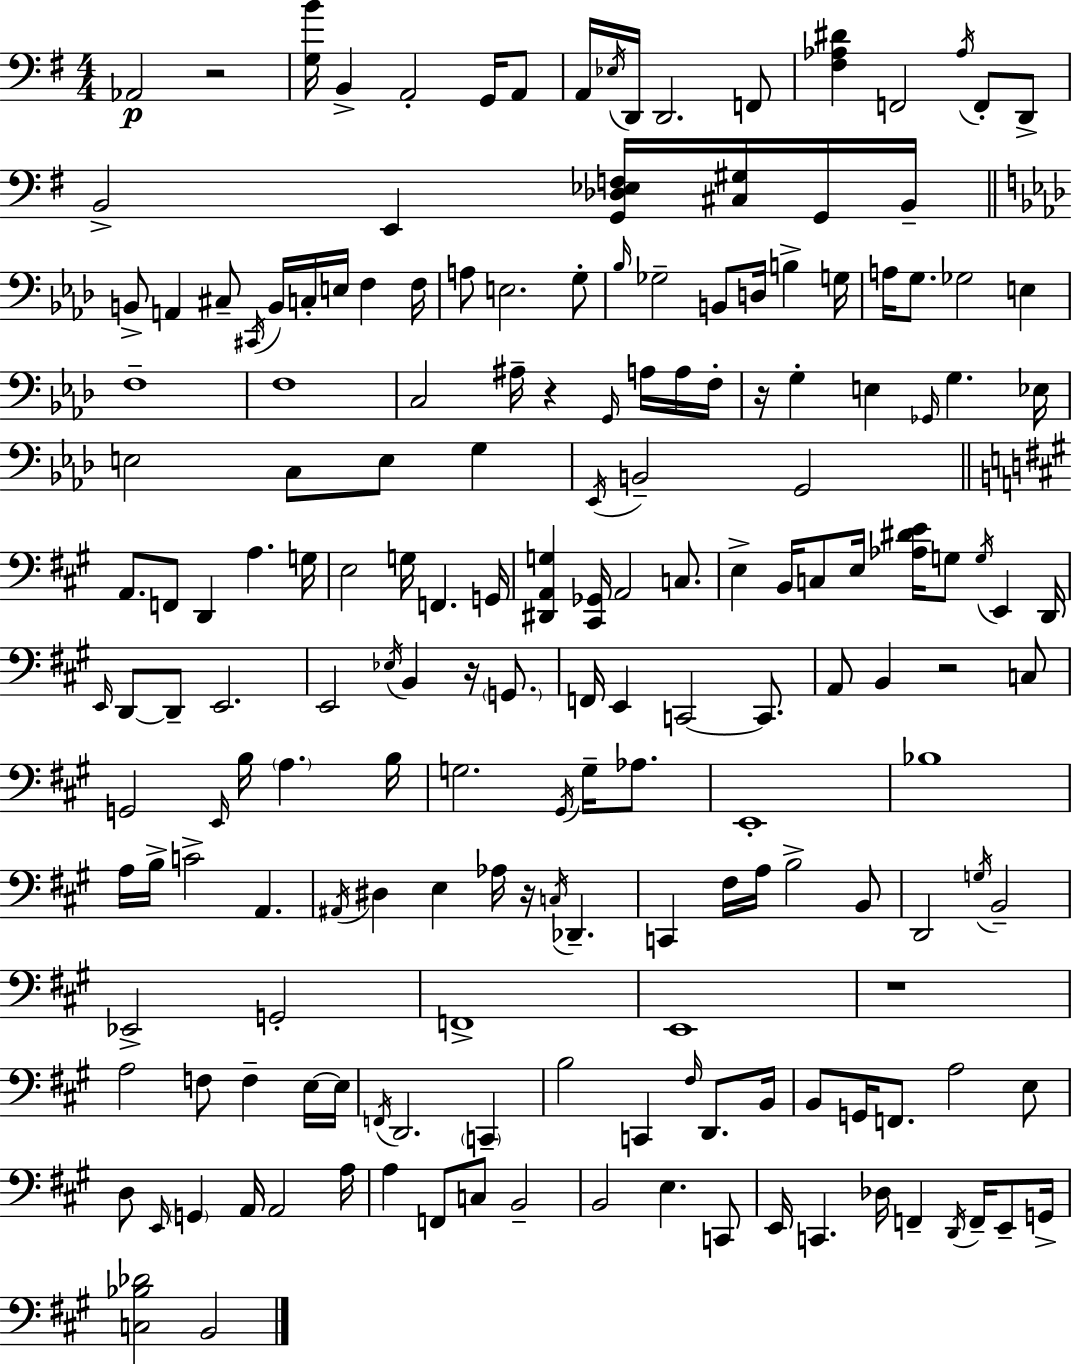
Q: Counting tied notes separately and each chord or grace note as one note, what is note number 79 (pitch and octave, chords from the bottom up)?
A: B2